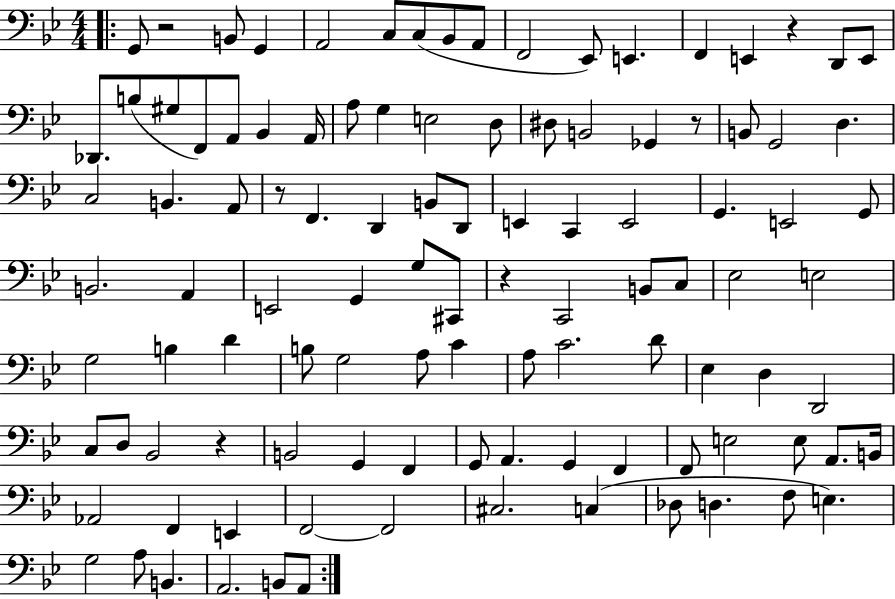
{
  \clef bass
  \numericTimeSignature
  \time 4/4
  \key bes \major
  \repeat volta 2 { \bar ".|:" g,8 r2 b,8 g,4 | a,2 c8 c8( bes,8 a,8 | f,2 ees,8) e,4. | f,4 e,4 r4 d,8 e,8 | \break des,8. b8( gis8 f,8) a,8 bes,4 a,16 | a8 g4 e2 d8 | dis8 b,2 ges,4 r8 | b,8 g,2 d4. | \break c2 b,4. a,8 | r8 f,4. d,4 b,8 d,8 | e,4 c,4 e,2 | g,4. e,2 g,8 | \break b,2. a,4 | e,2 g,4 g8 cis,8 | r4 c,2 b,8 c8 | ees2 e2 | \break g2 b4 d'4 | b8 g2 a8 c'4 | a8 c'2. d'8 | ees4 d4 d,2 | \break c8 d8 bes,2 r4 | b,2 g,4 f,4 | g,8 a,4. g,4 f,4 | f,8 e2 e8 a,8. b,16 | \break aes,2 f,4 e,4 | f,2~ f,2 | cis2. c4( | des8 d4. f8 e4.) | \break g2 a8 b,4. | a,2. b,8 a,8 | }
}